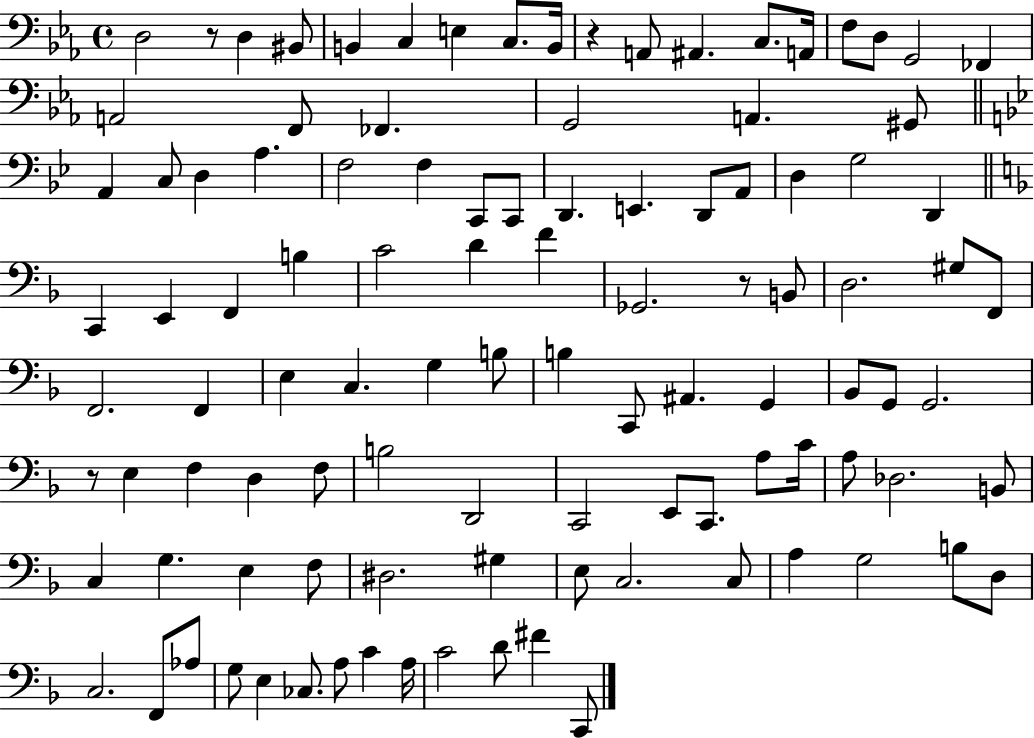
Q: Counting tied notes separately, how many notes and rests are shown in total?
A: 106